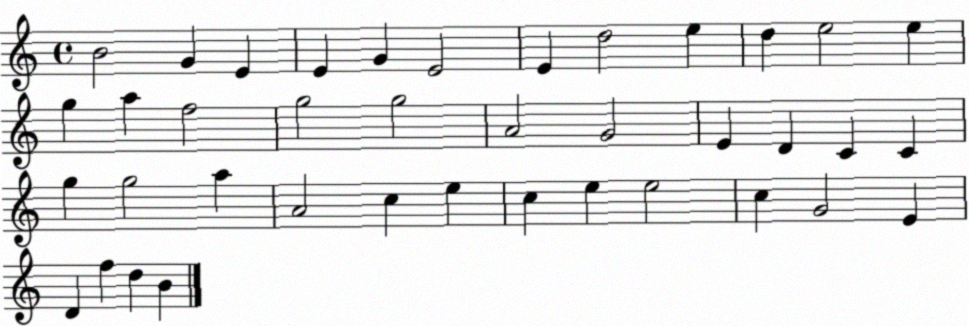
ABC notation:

X:1
T:
M:C
L:1/8
K:C
B4 G2 E2 | E2 G2 E4 | E2 d4 e2 | d2 e4 e2 |
g2 a2 f4 | g4 g4 | A4 G4 | E2 D2 C2 C2 |
g2 g4 a2 | A4 c2 e2 | c2 e2 e4 | c2 G4 E2 |
D2 f2 d2 B2 |]